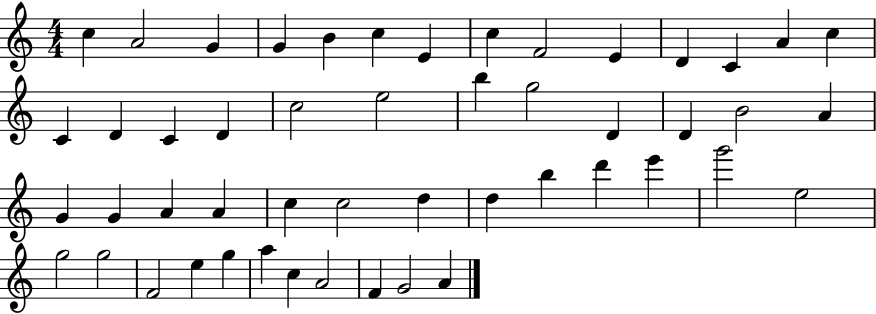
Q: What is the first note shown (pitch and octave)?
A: C5